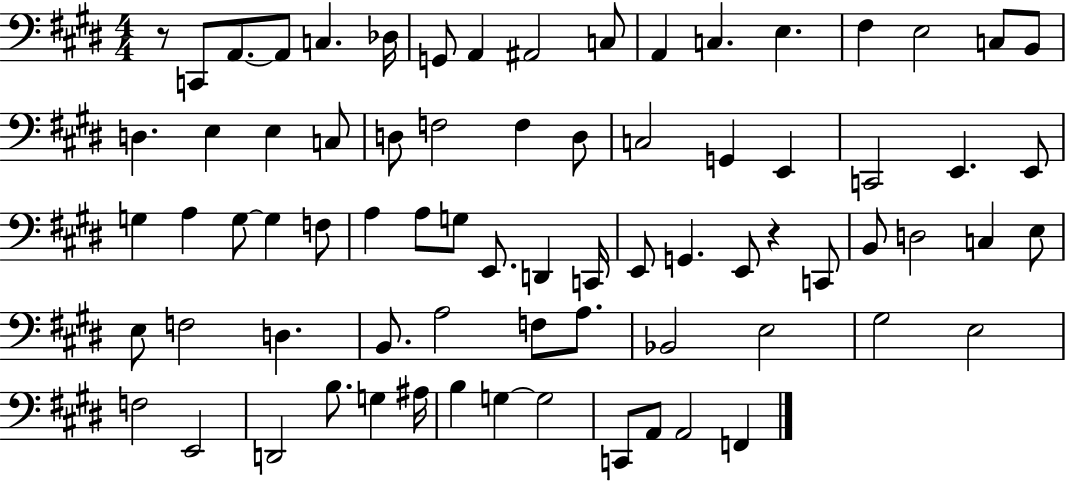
R/e C2/e A2/e. A2/e C3/q. Db3/s G2/e A2/q A#2/h C3/e A2/q C3/q. E3/q. F#3/q E3/h C3/e B2/e D3/q. E3/q E3/q C3/e D3/e F3/h F3/q D3/e C3/h G2/q E2/q C2/h E2/q. E2/e G3/q A3/q G3/e G3/q F3/e A3/q A3/e G3/e E2/e. D2/q C2/s E2/e G2/q. E2/e R/q C2/e B2/e D3/h C3/q E3/e E3/e F3/h D3/q. B2/e. A3/h F3/e A3/e. Bb2/h E3/h G#3/h E3/h F3/h E2/h D2/h B3/e. G3/q A#3/s B3/q G3/q G3/h C2/e A2/e A2/h F2/q